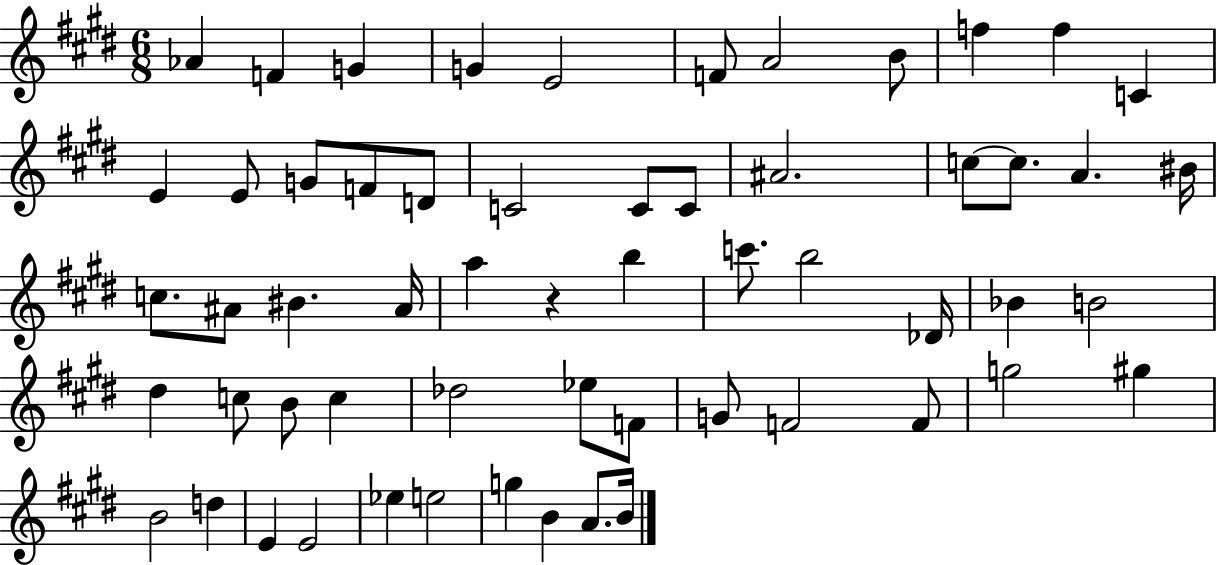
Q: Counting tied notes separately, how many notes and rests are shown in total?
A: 58